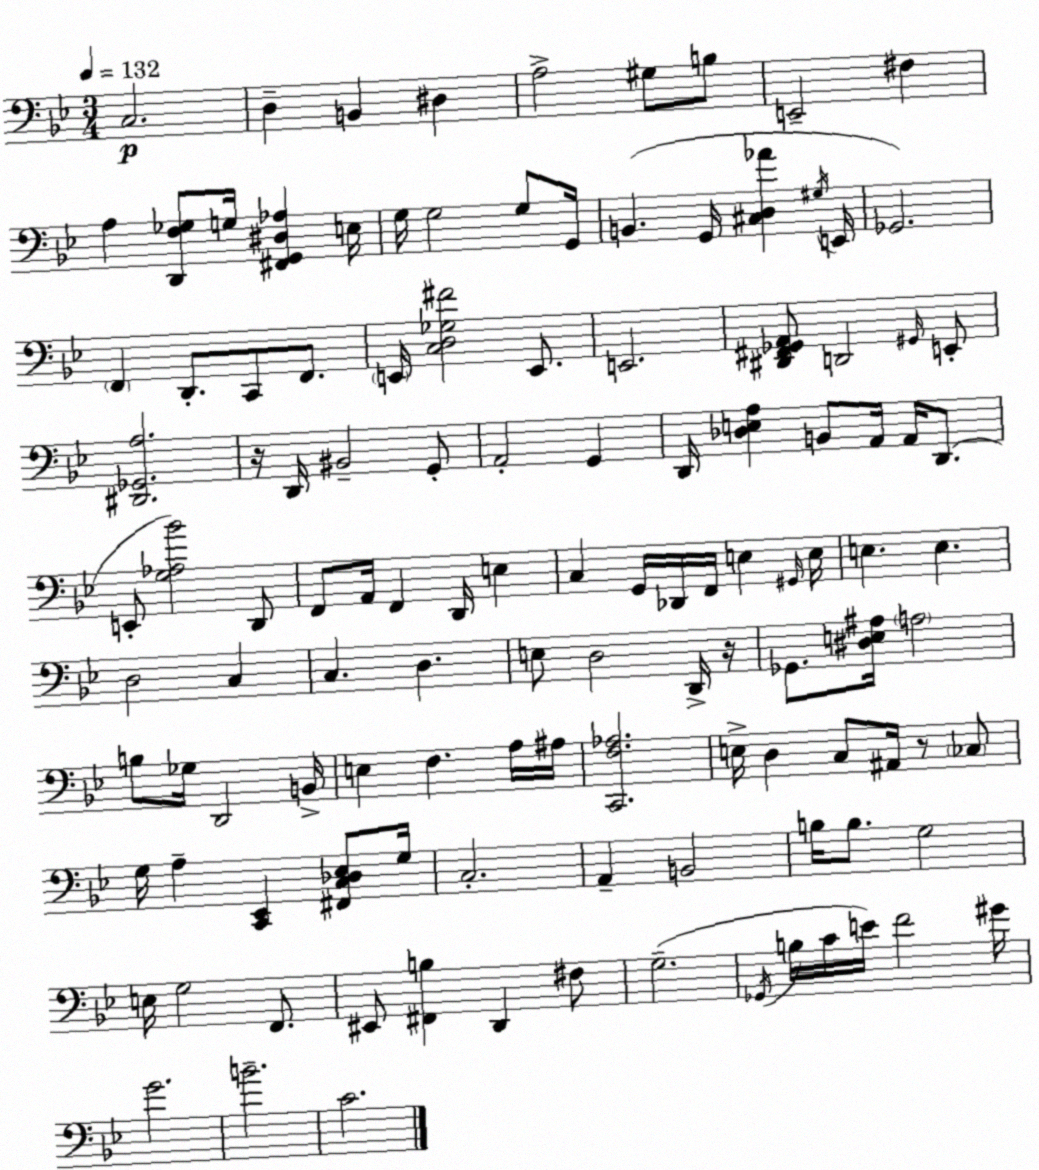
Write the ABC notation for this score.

X:1
T:
M:3/4
L:1/8
Q:1/4=132
K:Gm clef=bass
!p!C,6 | !tenuto!D,2 =B,,2 ^D,2 | !accent!A,4 ^G, =B, | !tenuto!=E,,4 ^F,2 |
A,2 [D,,F,_G,] =G,/2 [^F,,=G,,^D,_A,]2 =E,/2 | G,/2 G,4 G, G,,/2 | (=B,,3 G,,/2 [^C,D,_A]2 {/^G,/2} =E,,/2 | _G,,6) |
F,,2 .D,,3/2 C,, F,,3/2 | =E,,/2 [C,D,_G,^F]4 =E,,3/2 | =E,,6 | [^D,,^F,,_G,,A,,] =D,,4 {^G,,/2} .=E,, |
[^D,,_G,,A,]6 | z/2 D,,/2 !tenuto!^B,,4 .G,, | .A,,4 G,,2 | D,,/2 [_D,=E,A,]2 =B,, A,,/2 A,,/2 (=D,,3/2 |
.=E,, [G,_A,B]4) D,, | F,, A,,/2 F,,2 D,,/2 =E,2 | C,2 G,,/2 _D,,/2 F,,/2 =E,2 {^G,,/2} =E,/2 | =E,3 =E,3 |
D,4 C,2 | C,3 D,3 | =E, D,4 !accent!D,,/2 z/2 | _G,,3/2 [^D,=E,^A,]/2 =A,4 |
=B, _G,/2 D,,4 !accent!=B,,/2 | =E,2 F,3 A,/2 ^A,/2 | [C,,F,_A,]6 | !accent!=E,/2 D,2 C, ^A,,/2 z _C, |
G,/2 !tenuto!A,2 [C,,E,,]2 [^F,,C,_D,E,] G,/2 | .C,6 | !tenuto!A,,2 =B,,4 | =B,/2 =B,3/2 G,4 |
=E,/2 G,4 F,,3/2 | ^E,, [^F,,=B,]2 D,,2 ^F, | (!tenuto!G,6 | {/_G,,/2} =B,/2 C/2 =E/2) F4 ^G/2 |
G6 | !tenuto!=B6 | C6 |]